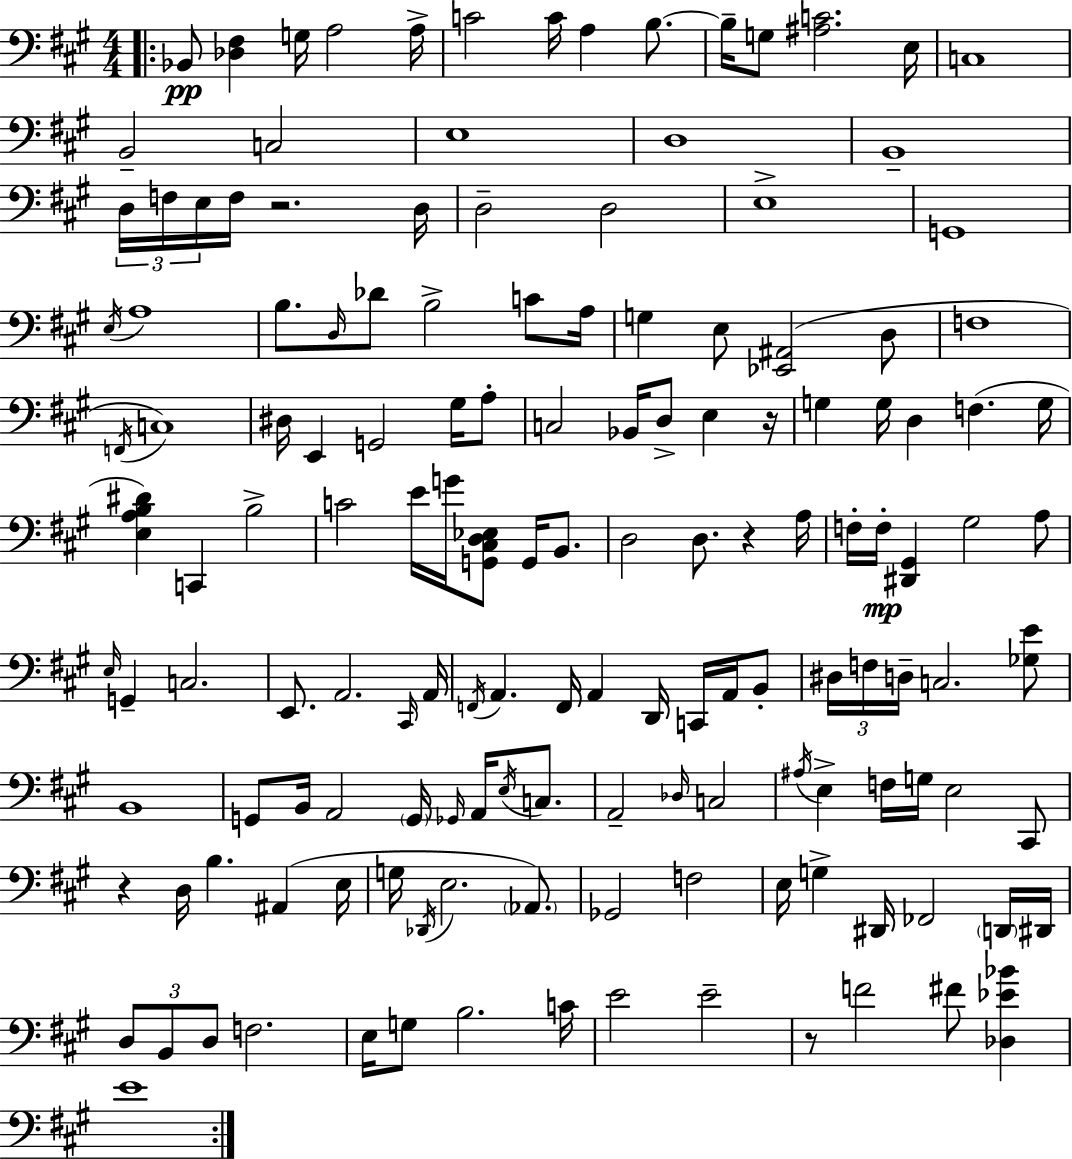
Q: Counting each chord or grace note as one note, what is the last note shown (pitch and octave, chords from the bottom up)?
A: E4